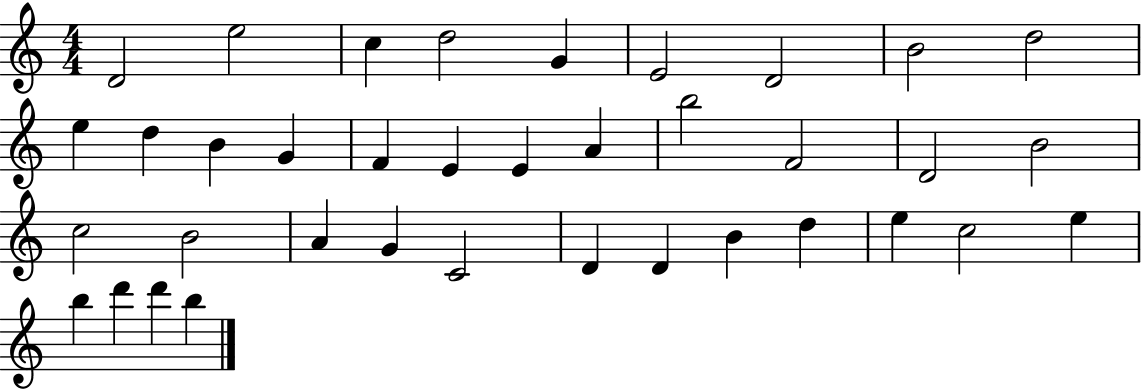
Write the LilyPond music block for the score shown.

{
  \clef treble
  \numericTimeSignature
  \time 4/4
  \key c \major
  d'2 e''2 | c''4 d''2 g'4 | e'2 d'2 | b'2 d''2 | \break e''4 d''4 b'4 g'4 | f'4 e'4 e'4 a'4 | b''2 f'2 | d'2 b'2 | \break c''2 b'2 | a'4 g'4 c'2 | d'4 d'4 b'4 d''4 | e''4 c''2 e''4 | \break b''4 d'''4 d'''4 b''4 | \bar "|."
}